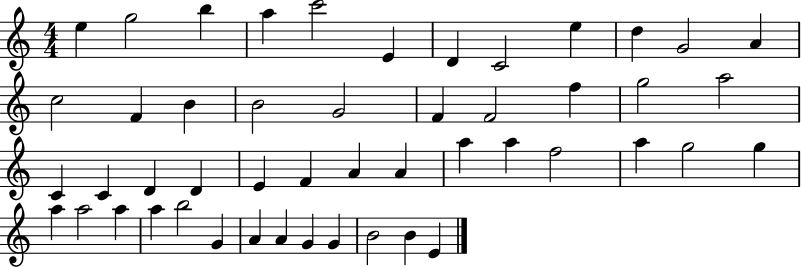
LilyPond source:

{
  \clef treble
  \numericTimeSignature
  \time 4/4
  \key c \major
  e''4 g''2 b''4 | a''4 c'''2 e'4 | d'4 c'2 e''4 | d''4 g'2 a'4 | \break c''2 f'4 b'4 | b'2 g'2 | f'4 f'2 f''4 | g''2 a''2 | \break c'4 c'4 d'4 d'4 | e'4 f'4 a'4 a'4 | a''4 a''4 f''2 | a''4 g''2 g''4 | \break a''4 a''2 a''4 | a''4 b''2 g'4 | a'4 a'4 g'4 g'4 | b'2 b'4 e'4 | \break \bar "|."
}